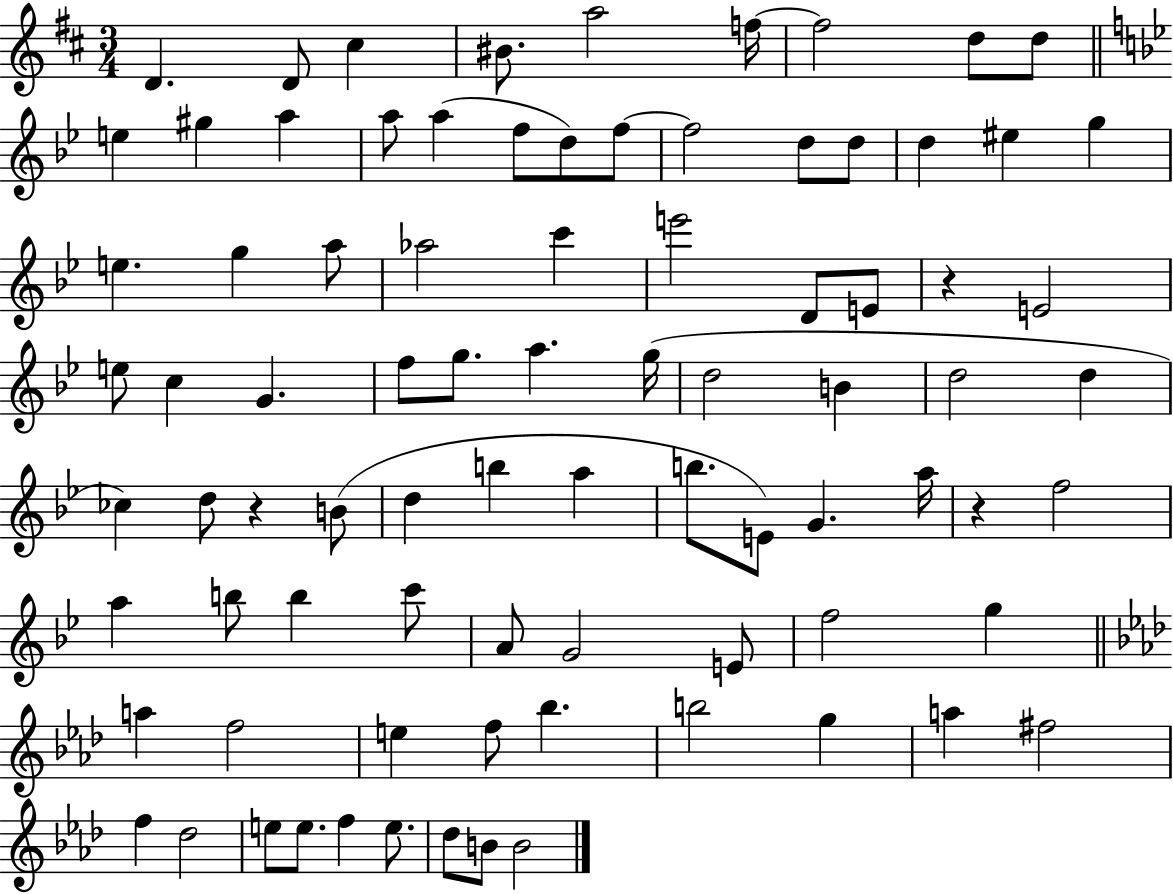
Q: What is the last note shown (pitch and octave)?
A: B4